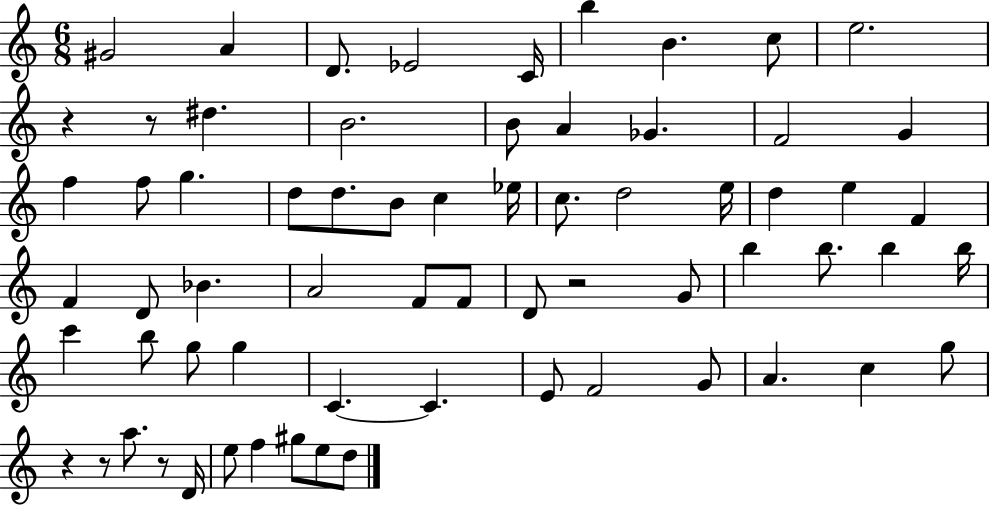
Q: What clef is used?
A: treble